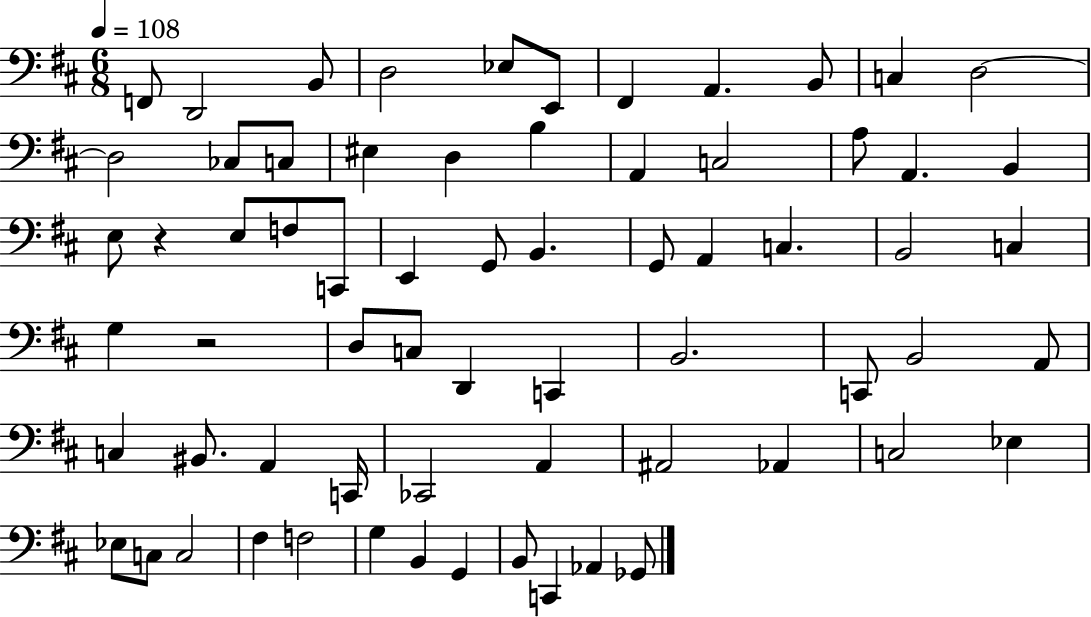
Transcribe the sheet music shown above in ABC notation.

X:1
T:
M:6/8
L:1/8
Q:1/4=108
K:D clef=bass
=F,, D,,4 B,, | D,4 _E, =E,, | F,,2 A,,3 B,, | =C,2 D,4- |
D,4 _C, =C, | ^E,2 D,2 B,2 | A,,2 =C,4 | A, A,,3 B,,2 |
E, z2 E, =F, =C,, | E,,2 G,, B,,3 | G,, A,,2 =C,3 | B,,4 =C,2 |
G,2 z4 | D, =C, D,,2 =C,,2 | B,,6 | =C,, B,,4 A,, |
=C,2 ^B,,3/2 A,,2 =C,,/2 | _C,,4 A,,2 | ^A,,4 _A,,2 | =C,4 _E,2 |
_E, =C, =C,4 | F,2 =F,4 | G,2 B,,2 G,,2 | B,, =C,,2 _A,,2 _G,, |]